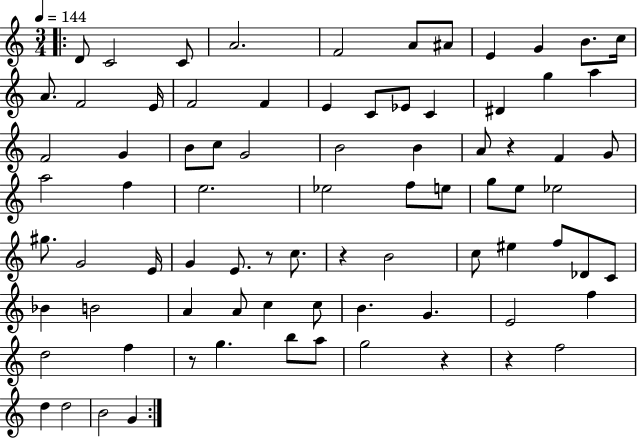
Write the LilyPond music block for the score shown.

{
  \clef treble
  \numericTimeSignature
  \time 3/4
  \key c \major
  \tempo 4 = 144
  \repeat volta 2 { \bar ".|:" d'8 c'2 c'8 | a'2. | f'2 a'8 ais'8 | e'4 g'4 b'8. c''16 | \break a'8. f'2 e'16 | f'2 f'4 | e'4 c'8 ees'8 c'4 | dis'4 g''4 a''4 | \break f'2 g'4 | b'8 c''8 g'2 | b'2 b'4 | a'8 r4 f'4 g'8 | \break a''2 f''4 | e''2. | ees''2 f''8 e''8 | g''8 e''8 ees''2 | \break gis''8. g'2 e'16 | g'4 e'8. r8 c''8. | r4 b'2 | c''8 eis''4 f''8 des'8 c'8 | \break bes'4 b'2 | a'4 a'8 c''4 c''8 | b'4. g'4. | e'2 f''4 | \break d''2 f''4 | r8 g''4. b''8 a''8 | g''2 r4 | r4 f''2 | \break d''4 d''2 | b'2 g'4 | }
}